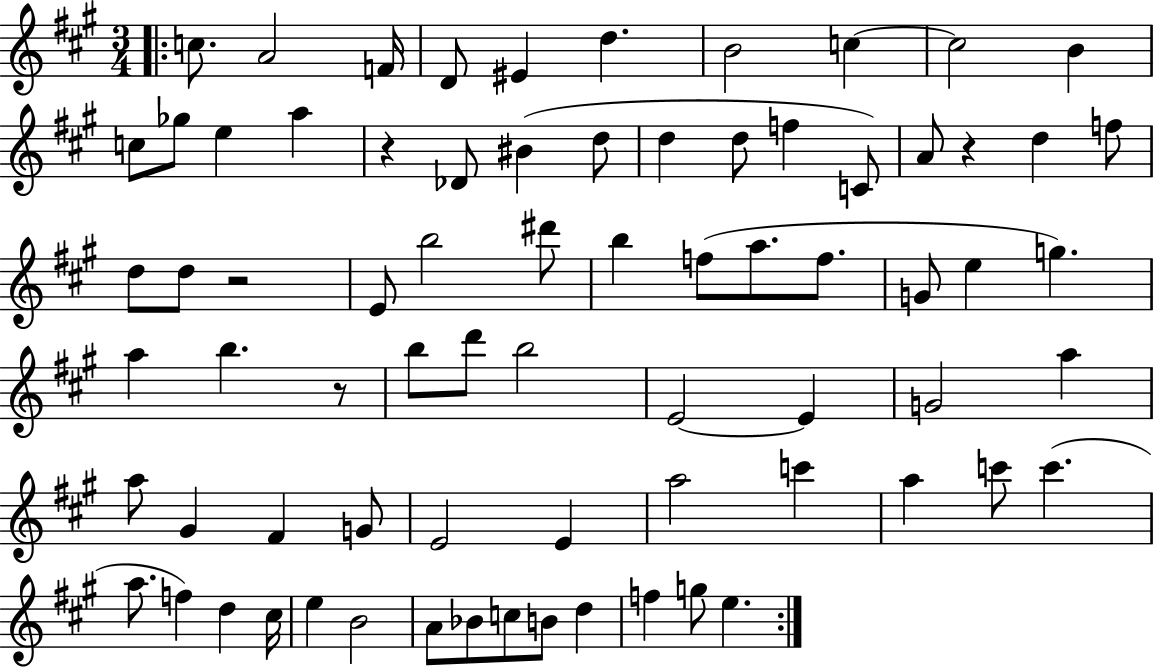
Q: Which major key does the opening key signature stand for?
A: A major